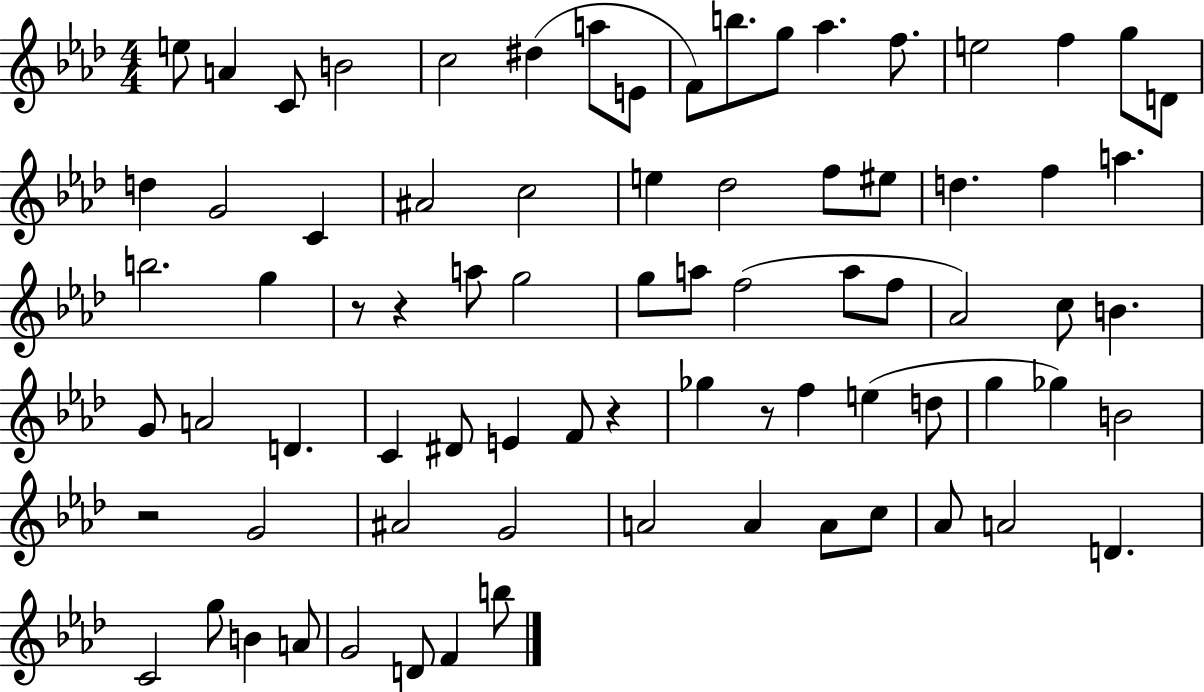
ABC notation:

X:1
T:
M:4/4
L:1/8
K:Ab
=e =A2 C =B4 | c4 (^d2 =a =E | F) =b3/2 g a3 f3/2 | =e4 f2 g =D |
=d2 G4 C2 | ^A4 c4 | =e2 d4 f ^e | =d3 f2 =a3 |
=b6 g2 | z z2 =a g4 | g =a (f4 =a f | A4) c =B3 |
G =A4 =D3 | C2 ^D =E2 F z2 | _g2 z f2 (=e2 =d | g2 _g2) =B4 |
z4 G4 | ^A4 G4 | =A4 =A2 =A c | A =A4 =D3 |
C4 g =B2 =A | G4 =D F2 =b |]